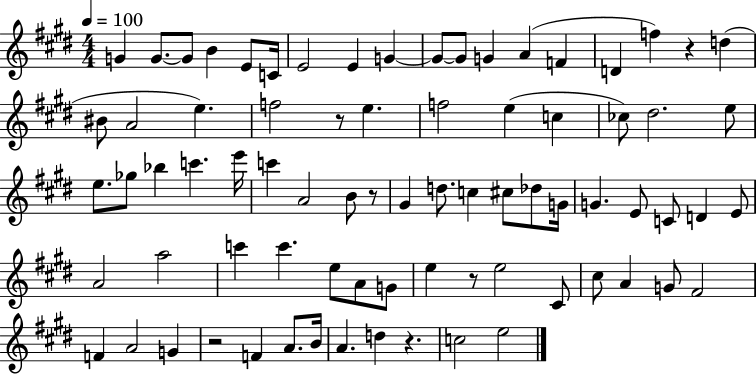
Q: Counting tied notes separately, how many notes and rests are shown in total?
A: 77